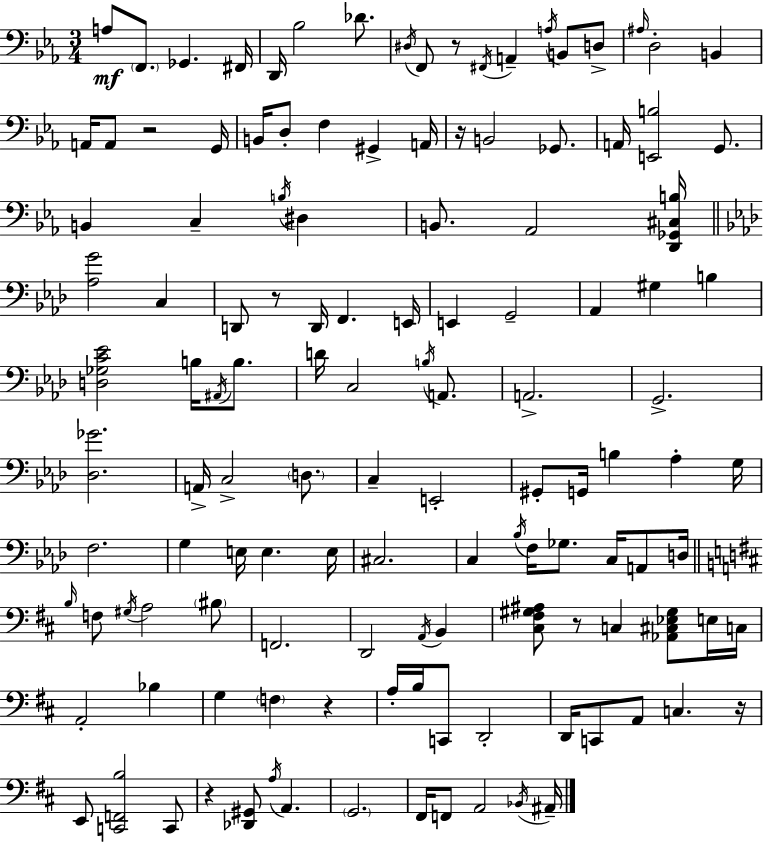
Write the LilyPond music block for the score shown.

{
  \clef bass
  \numericTimeSignature
  \time 3/4
  \key c \minor
  a8\mf \parenthesize f,8. ges,4. fis,16 | d,16 bes2 des'8. | \acciaccatura { dis16 } f,8 r8 \acciaccatura { fis,16 } a,4-- \acciaccatura { a16 } b,8 d8-> | \grace { ais16 } d2-. b,4 | \break a,16 a,8 r2 g,16 | b,16 d8-. f4 gis,4-> a,16 | r16 b,2 ges,8. | a,16 <e, b>2 g,8. | \break b,4 c4-- \acciaccatura { b16 } dis4 | b,8. aes,2 <d, ges, cis b>16 | \bar "||" \break \key f \minor <aes g'>2 c4 | d,8 r8 d,16 f,4. e,16 | e,4 g,2-- | aes,4 gis4 b4 | \break <d ges c' ees'>2 b16 \acciaccatura { ais,16 } b8. | d'16 c2 \acciaccatura { b16 } a,8. | a,2.-> | g,2.-> | \break <des ges'>2. | a,16-> c2-> \parenthesize d8. | c4-- e,2-. | gis,8-. g,16 b4 aes4-. g16 | \break f2. | g4 e16 e4. e16 | cis2. | c4 \acciaccatura { bes16 } f16 ges8. c16 a,8 d16 | \break \bar "||" \break \key b \minor \grace { b16 } f8 \acciaccatura { gis16 } a2 \parenthesize bis8 | f,2. | d,2 \acciaccatura { a,16 } b,4 | <cis fis gis ais>8 r8 c4 <aes, cis ees gis>8 e16 c16 | \break a,2-. bes4 | g4 \parenthesize f4 r4 | a16-. b16 c,8 d,2-. | d,16 c,8 a,8 c4. r16 | \break e,8 <c, f, b>2 c,8 | r4 <des, gis,>8 \acciaccatura { a16 } a,4. | \parenthesize g,2. | fis,16 f,8 a,2 \acciaccatura { bes,16 } ais,16-- | \break \bar "|."
}